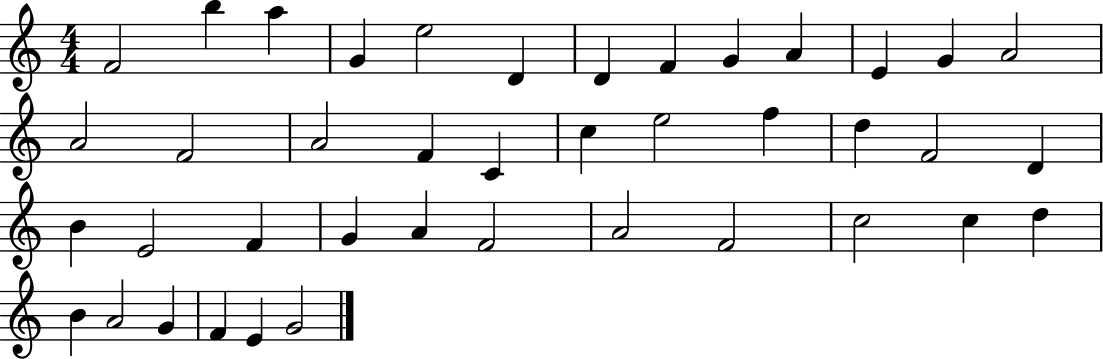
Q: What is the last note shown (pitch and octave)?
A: G4